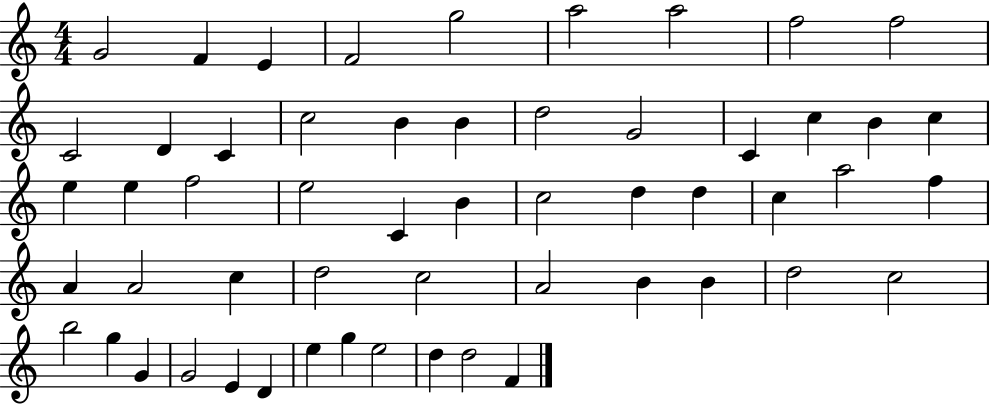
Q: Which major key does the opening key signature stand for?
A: C major